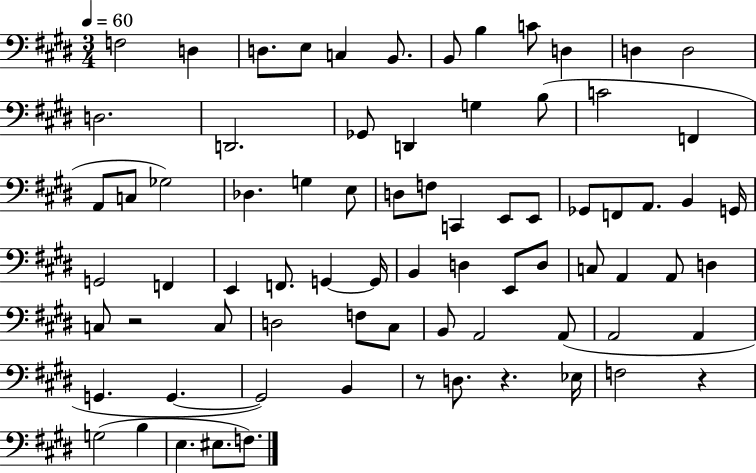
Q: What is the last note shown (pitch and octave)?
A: F3